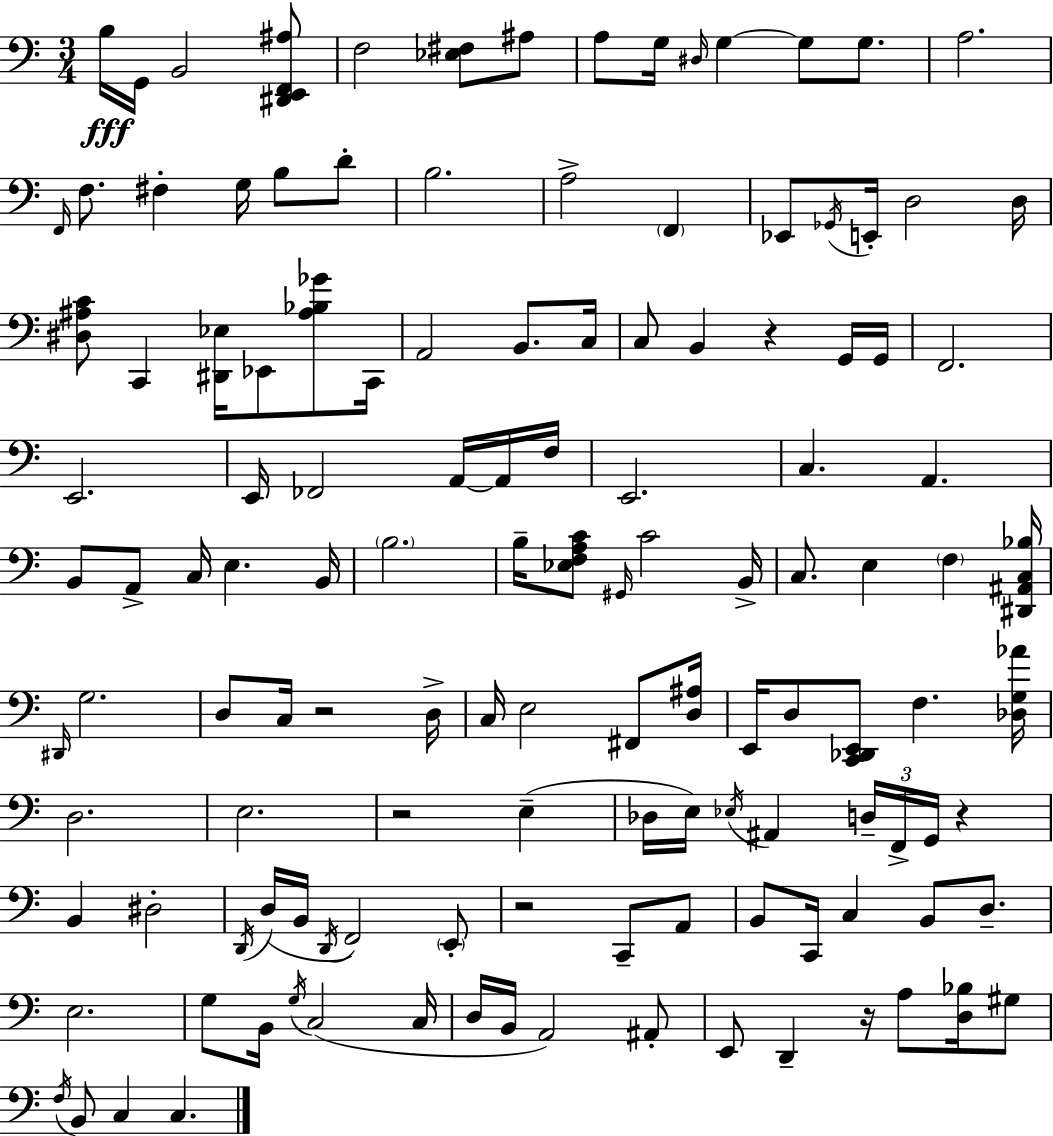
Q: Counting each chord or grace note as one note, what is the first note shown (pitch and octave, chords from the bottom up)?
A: B3